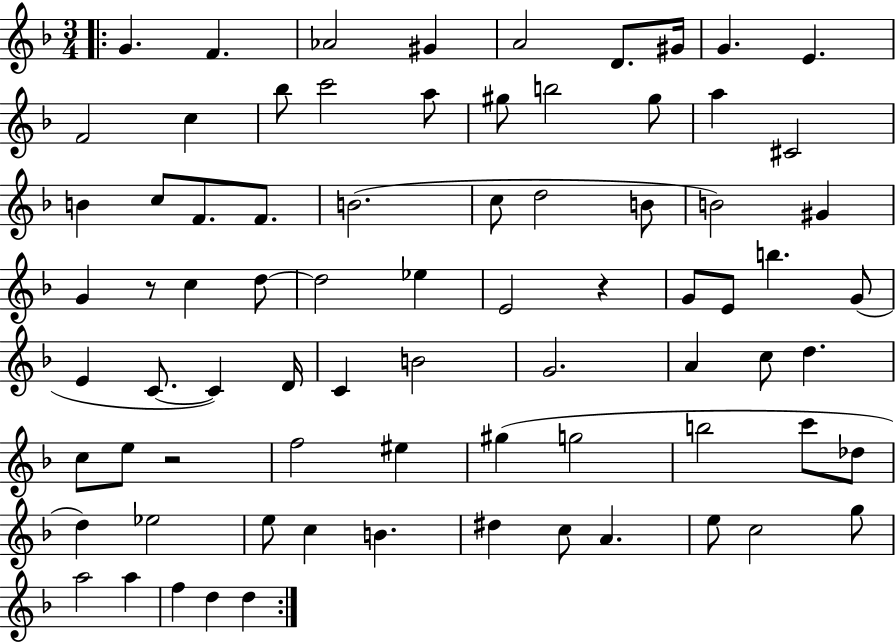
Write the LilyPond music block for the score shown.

{
  \clef treble
  \numericTimeSignature
  \time 3/4
  \key f \major
  \repeat volta 2 { \bar ".|:" g'4. f'4. | aes'2 gis'4 | a'2 d'8. gis'16 | g'4. e'4. | \break f'2 c''4 | bes''8 c'''2 a''8 | gis''8 b''2 gis''8 | a''4 cis'2 | \break b'4 c''8 f'8. f'8. | b'2.( | c''8 d''2 b'8 | b'2) gis'4 | \break g'4 r8 c''4 d''8~ | d''2 ees''4 | e'2 r4 | g'8 e'8 b''4. g'8( | \break e'4 c'8.~ c'4) d'16 | c'4 b'2 | g'2. | a'4 c''8 d''4. | \break c''8 e''8 r2 | f''2 eis''4 | gis''4( g''2 | b''2 c'''8 des''8 | \break d''4) ees''2 | e''8 c''4 b'4. | dis''4 c''8 a'4. | e''8 c''2 g''8 | \break a''2 a''4 | f''4 d''4 d''4 | }
}